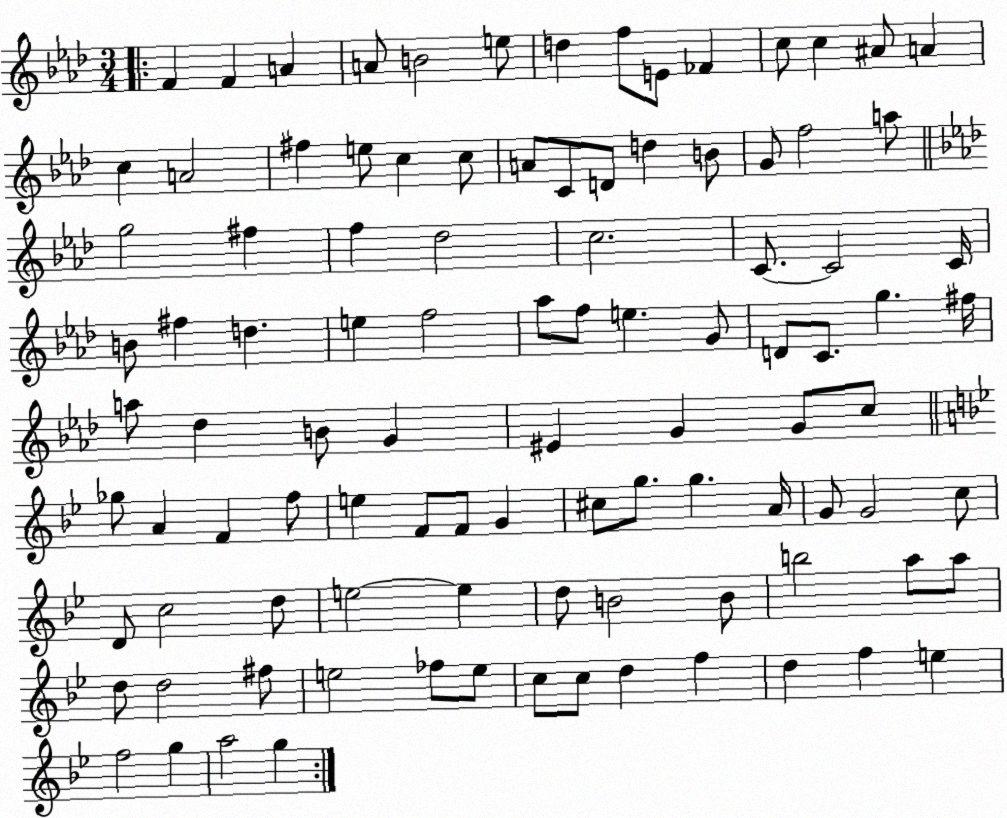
X:1
T:
M:3/4
L:1/8
K:Ab
|: F2 F2 =A2 | =A =B4 =e | =d2 f =E _F2 | c c2 ^A =A2 |
c2 =A4 | ^f2 =e c2 c | =A C =D =d2 =B | G f4 =a ||
K:Ab
g4 ^f2 | f2 d4 | c6 | C3/2- C4 C/2 |
=B ^f2 =d3 | =e2 f4 | a f =e3 G | =D C3/2 g3 ^f/2 |
=a d2 =B G2 | ^E2 G2 G c ||
K:Bb
_g A2 F2 f | =e2 F F G2 | ^c g3/2 g3 A/2 | G G4 c |
D c4 d | =e4- =e2 | d =B4 =B | =b4 a a |
d d4 ^f | =e4 _f =e | c c d2 f2 | d2 f2 =e2 |
f4 g2 | a4 g2 :|